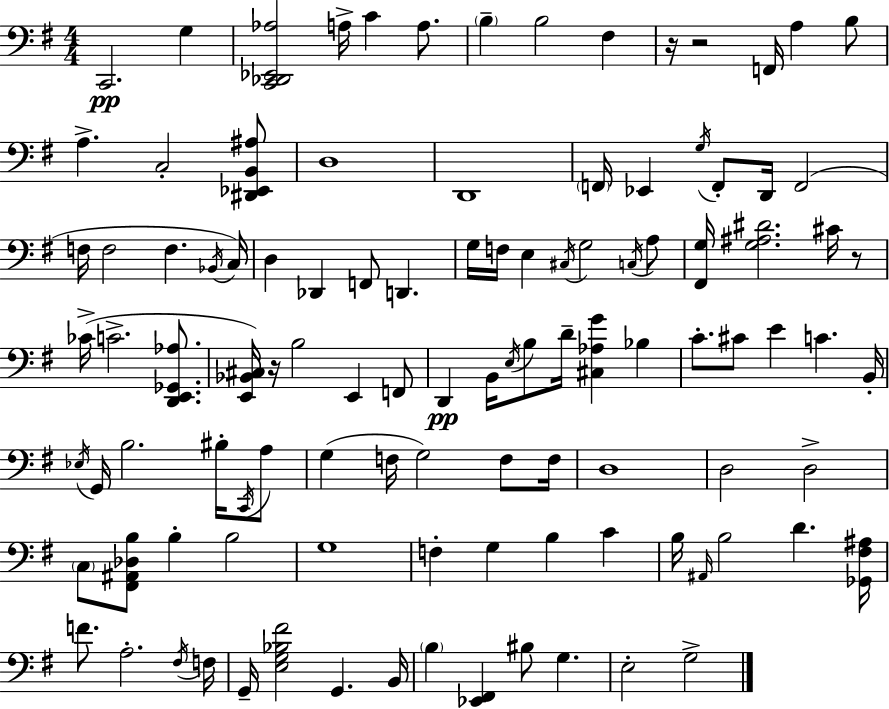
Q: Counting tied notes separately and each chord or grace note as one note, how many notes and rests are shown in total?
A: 107